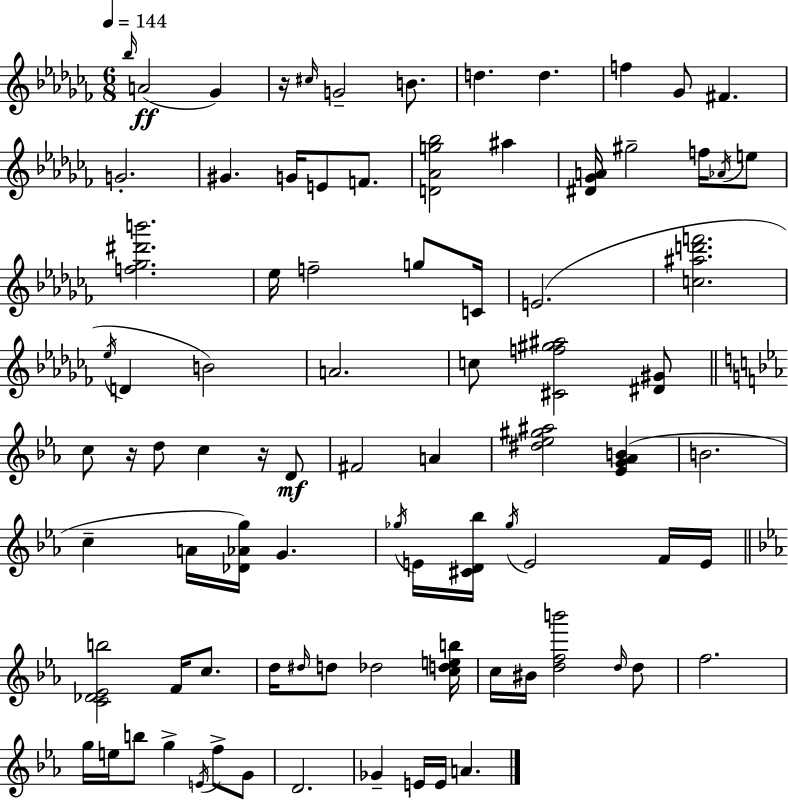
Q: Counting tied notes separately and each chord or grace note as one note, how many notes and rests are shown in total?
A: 86